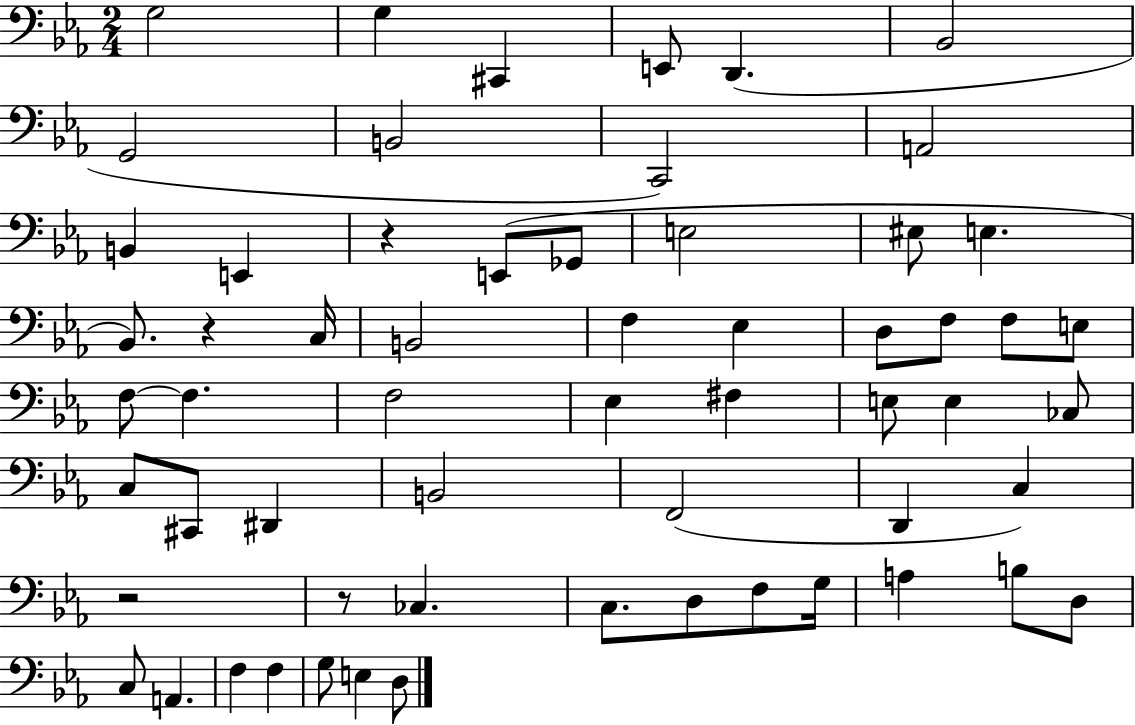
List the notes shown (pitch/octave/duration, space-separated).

G3/h G3/q C#2/q E2/e D2/q. Bb2/h G2/h B2/h C2/h A2/h B2/q E2/q R/q E2/e Gb2/e E3/h E#3/e E3/q. Bb2/e. R/q C3/s B2/h F3/q Eb3/q D3/e F3/e F3/e E3/e F3/e F3/q. F3/h Eb3/q F#3/q E3/e E3/q Cb3/e C3/e C#2/e D#2/q B2/h F2/h D2/q C3/q R/h R/e Cb3/q. C3/e. D3/e F3/e G3/s A3/q B3/e D3/e C3/e A2/q. F3/q F3/q G3/e E3/q D3/e